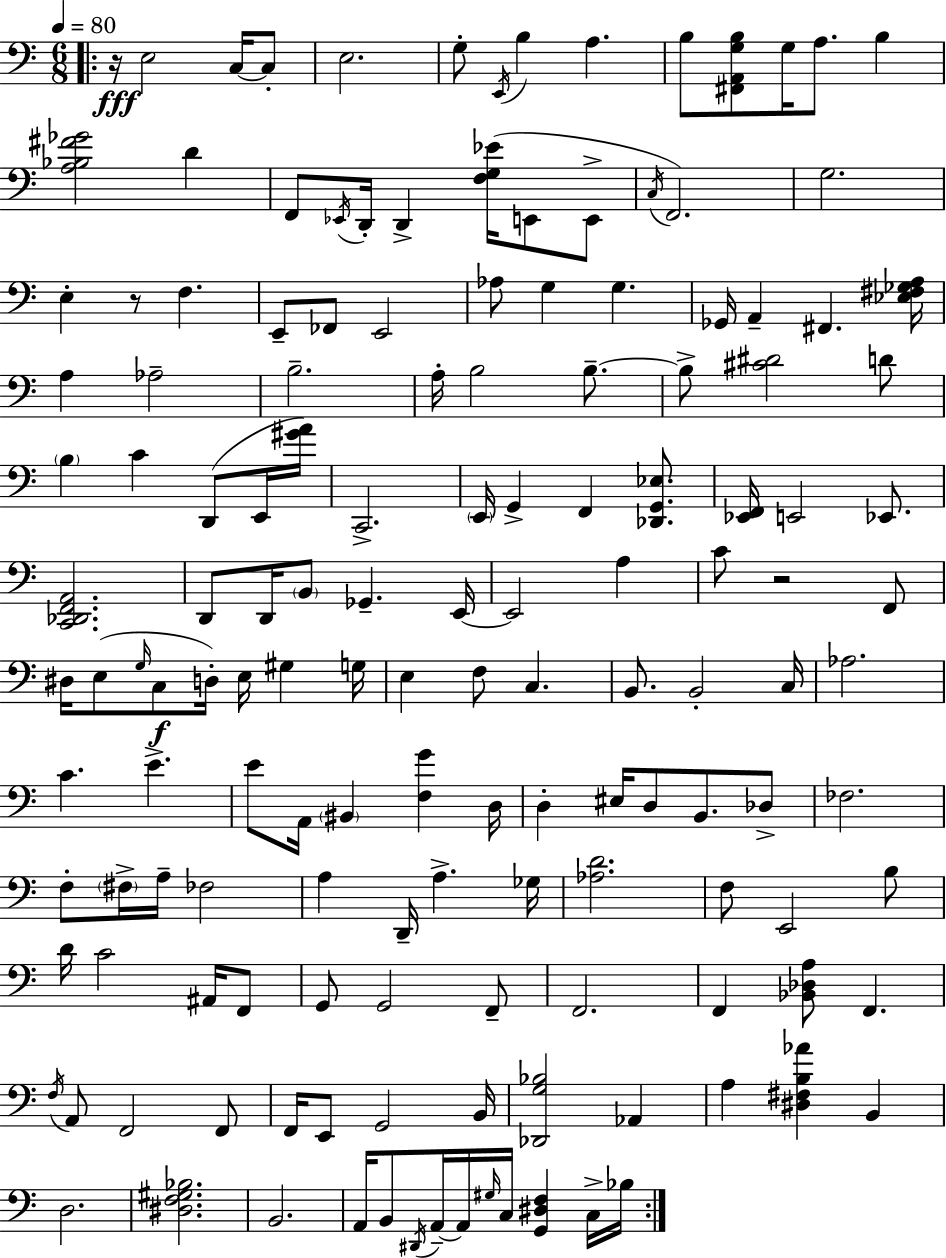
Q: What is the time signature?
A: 6/8